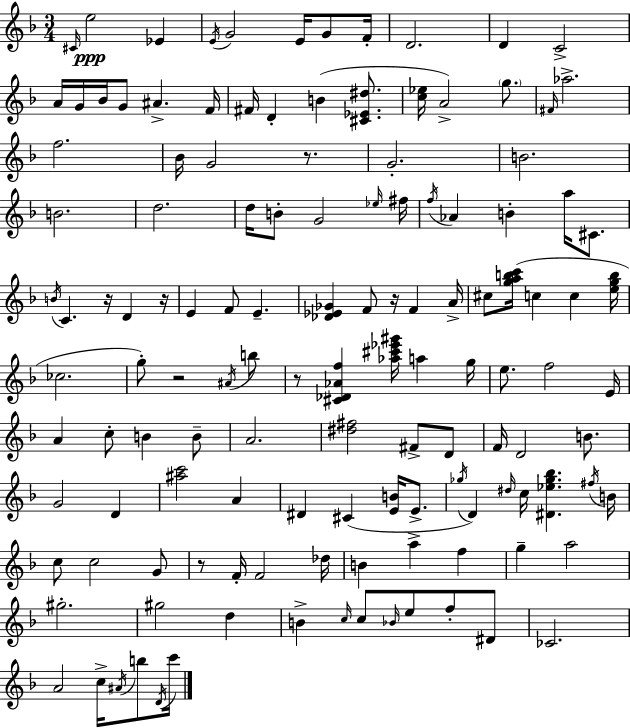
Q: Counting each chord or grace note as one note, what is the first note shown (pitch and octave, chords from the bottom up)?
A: C#4